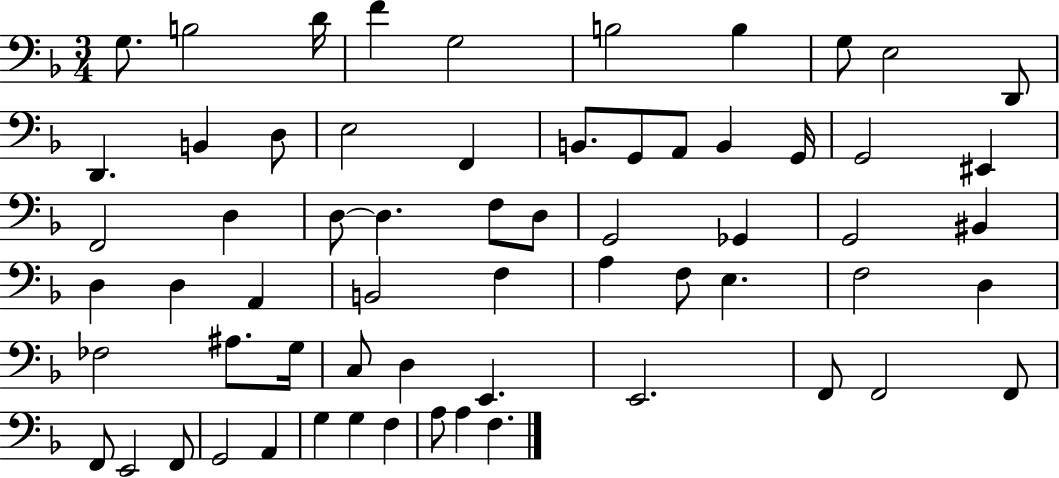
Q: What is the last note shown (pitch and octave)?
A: F3